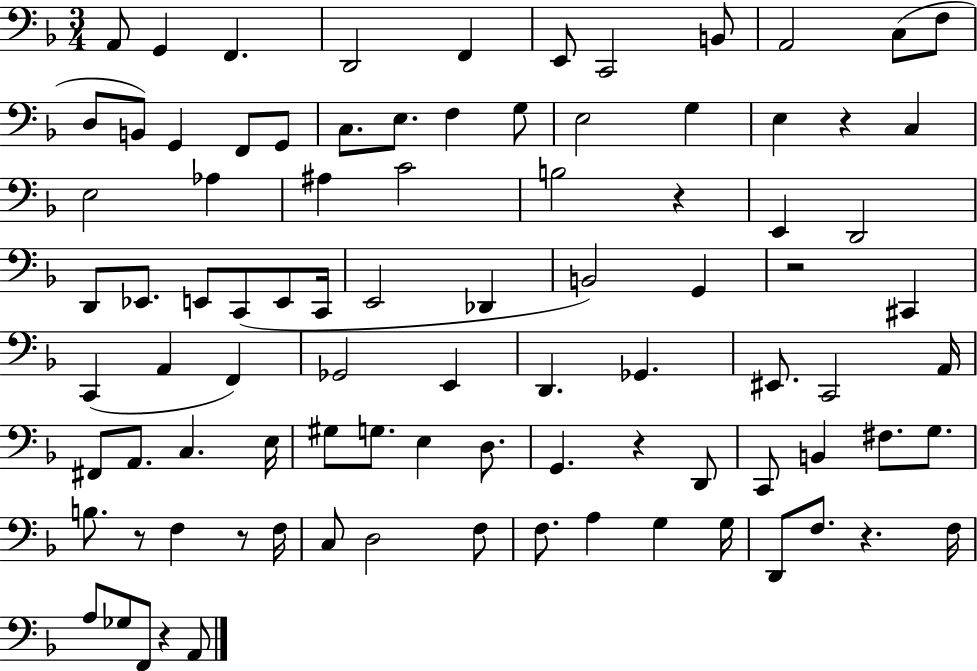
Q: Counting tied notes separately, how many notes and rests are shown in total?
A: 91